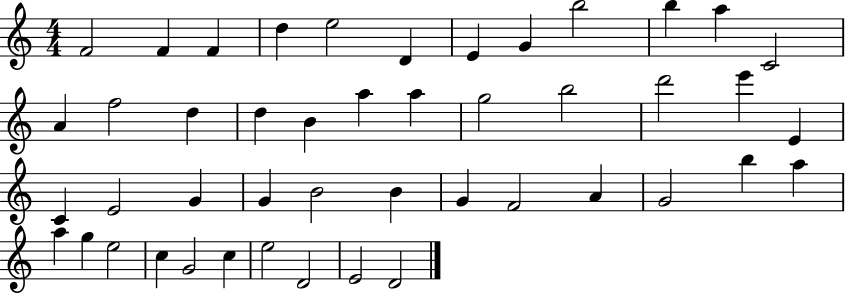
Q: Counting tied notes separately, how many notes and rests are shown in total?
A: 46